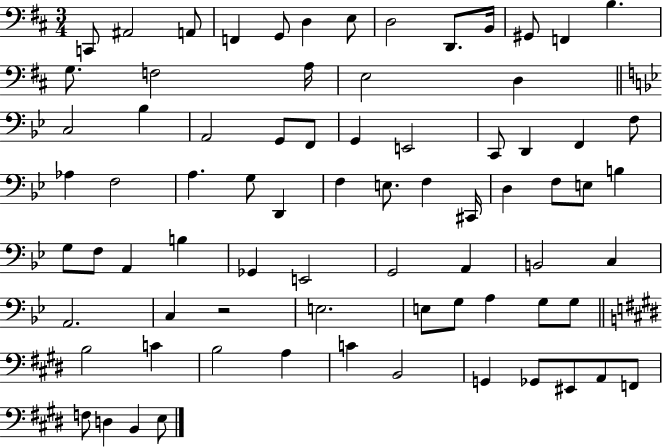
C2/e A#2/h A2/e F2/q G2/e D3/q E3/e D3/h D2/e. B2/s G#2/e F2/q B3/q. G3/e. F3/h A3/s E3/h D3/q C3/h Bb3/q A2/h G2/e F2/e G2/q E2/h C2/e D2/q F2/q F3/e Ab3/q F3/h A3/q. G3/e D2/q F3/q E3/e. F3/q C#2/s D3/q F3/e E3/e B3/q G3/e F3/e A2/q B3/q Gb2/q E2/h G2/h A2/q B2/h C3/q A2/h. C3/q R/h E3/h. E3/e G3/e A3/q G3/e G3/e B3/h C4/q B3/h A3/q C4/q B2/h G2/q Gb2/e E#2/e A2/e F2/e F3/e D3/q B2/q E3/e